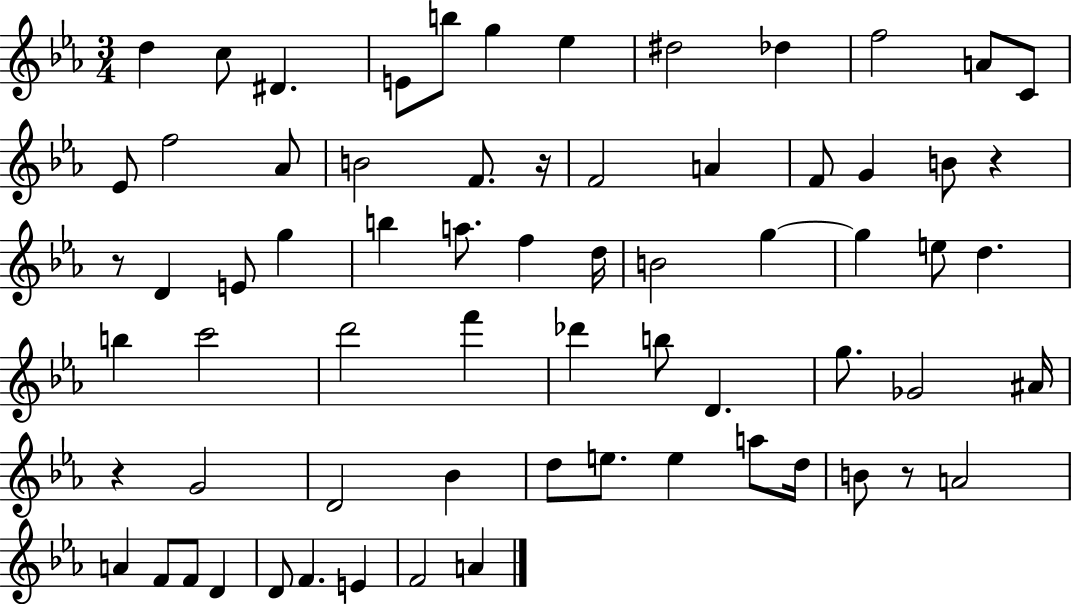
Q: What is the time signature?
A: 3/4